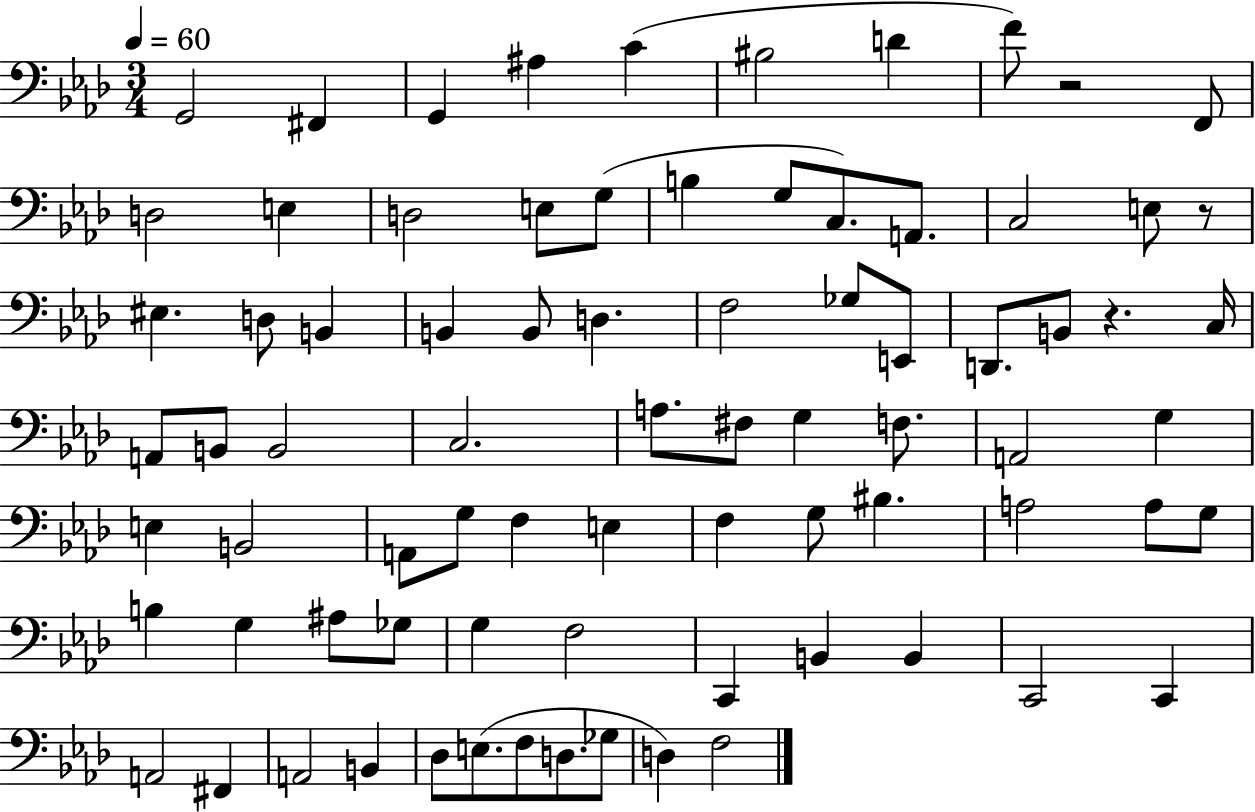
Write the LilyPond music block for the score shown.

{
  \clef bass
  \numericTimeSignature
  \time 3/4
  \key aes \major
  \tempo 4 = 60
  g,2 fis,4 | g,4 ais4 c'4( | bis2 d'4 | f'8) r2 f,8 | \break d2 e4 | d2 e8 g8( | b4 g8 c8.) a,8. | c2 e8 r8 | \break eis4. d8 b,4 | b,4 b,8 d4. | f2 ges8 e,8 | d,8. b,8 r4. c16 | \break a,8 b,8 b,2 | c2. | a8. fis8 g4 f8. | a,2 g4 | \break e4 b,2 | a,8 g8 f4 e4 | f4 g8 bis4. | a2 a8 g8 | \break b4 g4 ais8 ges8 | g4 f2 | c,4 b,4 b,4 | c,2 c,4 | \break a,2 fis,4 | a,2 b,4 | des8 e8.( f8 d8. ges8 | d4) f2 | \break \bar "|."
}